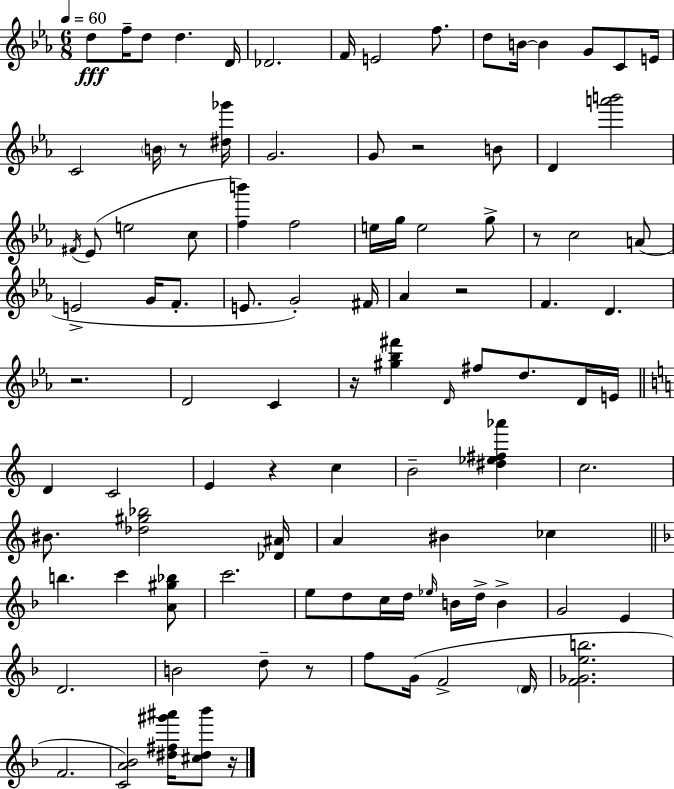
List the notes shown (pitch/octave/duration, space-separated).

D5/e F5/s D5/e D5/q. D4/s Db4/h. F4/s E4/h F5/e. D5/e B4/s B4/q G4/e C4/e E4/s C4/h B4/s R/e [D#5,Gb6]/s G4/h. G4/e R/h B4/e D4/q [A6,B6]/h {F#4/s} Eb4/e E5/h C5/e [F5,B6]/q F5/h E5/s G5/s E5/h G5/e R/e C5/h A4/e E4/h G4/s F4/e. E4/e. G4/h F#4/s Ab4/q R/h F4/q. D4/q. R/h. D4/h C4/q R/s [G#5,Bb5,F#6]/q {D4/s} F#5/e D5/e. D4/s E4/s D4/q C4/h E4/q R/q C5/q B4/h [D#5,Eb5,F#5,Ab6]/q C5/h. B#4/e. [Db5,G#5,Bb5]/h [Db4,A#4]/s A4/q B#4/q Cb5/q B5/q. C6/q [A4,G#5,Bb5]/e C6/h. E5/e D5/e C5/s D5/s {Eb5/s} B4/s D5/s B4/q G4/h E4/q D4/h. B4/h D5/e R/e F5/e G4/s F4/h D4/s [F4,Gb4,E5,B5]/h. F4/h. [C4,A4,Bb4]/h [D#5,F#5,G#6,A#6]/s [C#5,D#5,Bb6]/e R/s